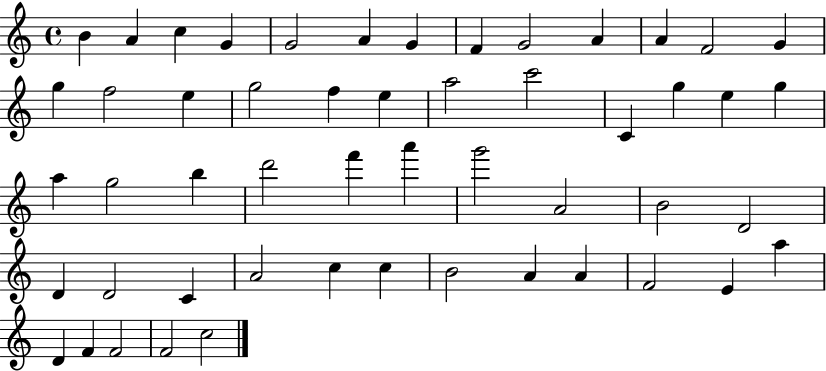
X:1
T:
M:C
L:1/8
K:C
B2 A2 c2 G2 | G4 A2 G2 | F2 G4 A2 | A2 F4 G2 |
g2 f4 e2 | g4 f2 e2 | a4 c'4 | C2 g2 e2 g2 |
a2 g4 b2 | d'4 f'2 a'2 | g'4 A4 | B4 D4 |
D2 D4 C2 | A4 c2 c2 | B4 A2 A2 | F4 E2 a2 |
D2 F2 F4 | F4 c4 |]